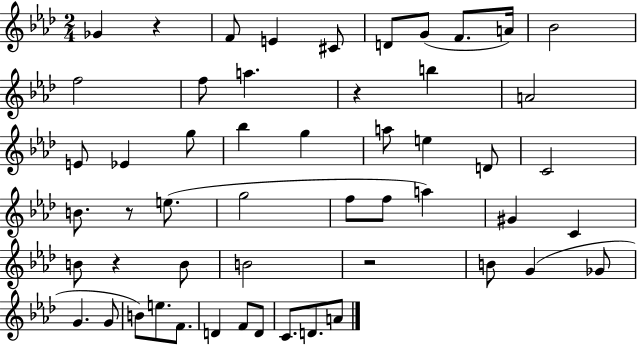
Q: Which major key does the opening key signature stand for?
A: Ab major